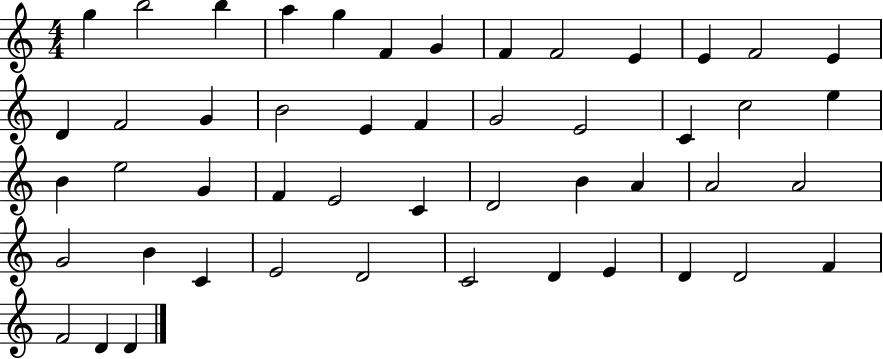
X:1
T:
M:4/4
L:1/8
K:C
g2 b4 b2 | a2 g2 F2 G2 | F2 F4 E2 | E2 F4 E2 |
D2 F4 G2 | B4 E2 F2 | G4 E4 | C2 c4 e2 |
B2 e4 G2 | F2 E4 C2 | D4 B2 A2 | A4 A4 |
G4 B2 C2 | E4 D4 | C4 D2 E2 | D2 D4 F2 |
F4 D2 D2 |]